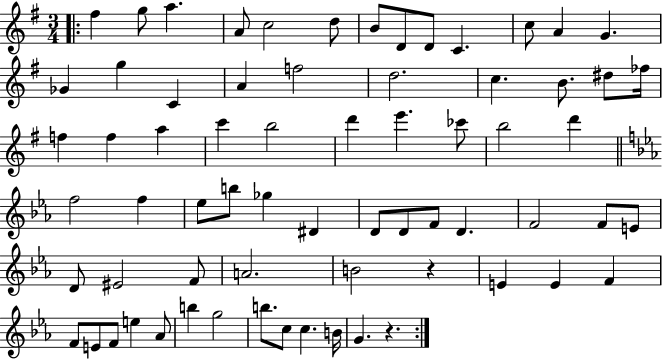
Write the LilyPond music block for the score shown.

{
  \clef treble
  \numericTimeSignature
  \time 3/4
  \key g \major
  \repeat volta 2 { \bar ".|:" fis''4 g''8 a''4. | a'8 c''2 d''8 | b'8 d'8 d'8 c'4. | c''8 a'4 g'4. | \break ges'4 g''4 c'4 | a'4 f''2 | d''2. | c''4. b'8. dis''8 fes''16 | \break f''4 f''4 a''4 | c'''4 b''2 | d'''4 e'''4. ces'''8 | b''2 d'''4 | \break \bar "||" \break \key ees \major f''2 f''4 | ees''8 b''8 ges''4 dis'4 | d'8 d'8 f'8 d'4. | f'2 f'8 e'8 | \break d'8 eis'2 f'8 | a'2. | b'2 r4 | e'4 e'4 f'4 | \break f'8 e'8 f'8 e''4 aes'8 | b''4 g''2 | b''8. c''8 c''4. b'16 | g'4. r4. | \break }
}